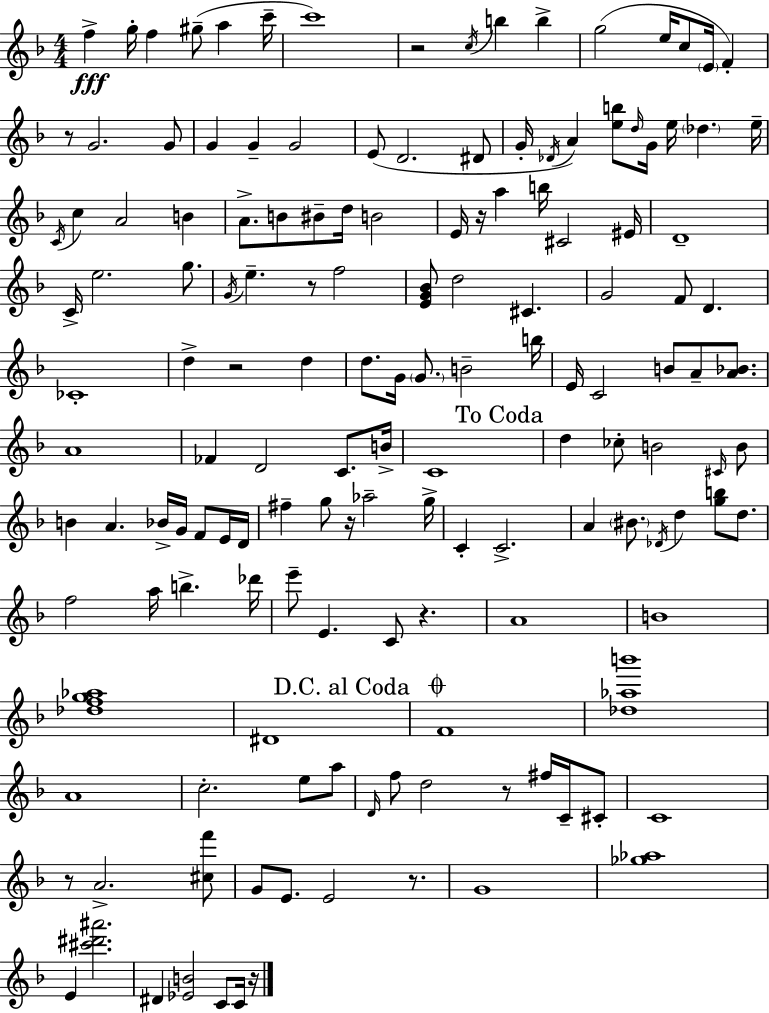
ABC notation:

X:1
T:
M:4/4
L:1/8
K:F
!fff!!accent!f2 .g/2 f2 (!tenuto!^g a2 !tenuto!c'/2 | c'8) | z4 {/c/2} =b2 !accent!=b2 | (g4 e/2 c E/2 .F2) |
z G6 G | G2 !tenuto!G2 G4 | (E D6 ^D | .G/2 {/_D/2} A2) [e=b] {=d/2} G/2 e/2 _d3 !tenuto!e/2 |
{/C/2} c2 A4 =B2 | !accent!A3/2 =B !tenuto!^B d/2 =B4 | E/2 z/2 a2 =b/2 ^C4 ^E/2 | !tenuto!D8 |
!accent!C/2 e6 g3/2 | {/G/2} !tenuto!e3 z f4 | [EGB] d4 ^C3 | G4 F D3 |
._C8 | !accent!d2 z4 d2 | d3/2 G/2 G3/2 !tenuto!=B4 =b/2 | E/2 C4 =B !tenuto!A [A_B]3/2 |
A8 | _F2 D4 C3/2 !accent!=B/2 | C8 "^To Coda"| d2 ._c =B4 {^C/2} =B |
=B2 A3 !accent!_B/2 G/2 F E/2 D/2 | !tenuto!^f2 g z/2 !tenuto!_a4 !accent!g/2 | .C2 !accent!C6 | A2 ^B3/2 {/_D/2} =d2 [g=b] =d3/2 |
f4 a/2 !accent!=b3 _d'/2 | !tenuto!e' E3 C z3 | A8 | =B8 |
[_dfg_a]8 | ^D8 "^D.C. al Coda"| !coda!F8 | [_d_a=b']8 |
A8 | .c6 e a | {D/2} f d4 z ^f/2 !tenuto!C/2 .^C | C8 |
z !accent!A6 [^cf'] | G E3/2 E4 z3/2 | G8 | [_g_a]8 |
E2 [^c'^d'^a']6 | ^D2 [_E=B]4 C C/2 z/2 |]